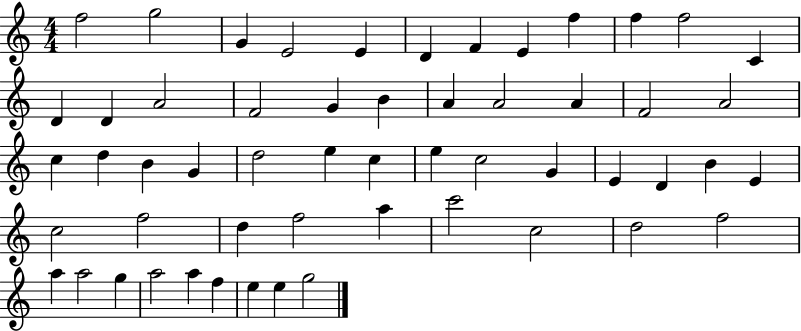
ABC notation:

X:1
T:
M:4/4
L:1/8
K:C
f4 g4 | G2 E4 E2 | D2 F2 E2 f2 | f2 f4 C2 |
D2 D2 A4 | F4 G2 B2 | A2 A4 A2 | F4 A4 |
c2 d2 B2 G2 | d4 e2 c2 | e2 c4 G2 | E2 D2 B2 E2 |
c4 f4 | d2 f4 a2 | c'4 c4 | d4 f4 |
a2 a4 g2 | a4 a2 f2 | e2 e2 g4 |]